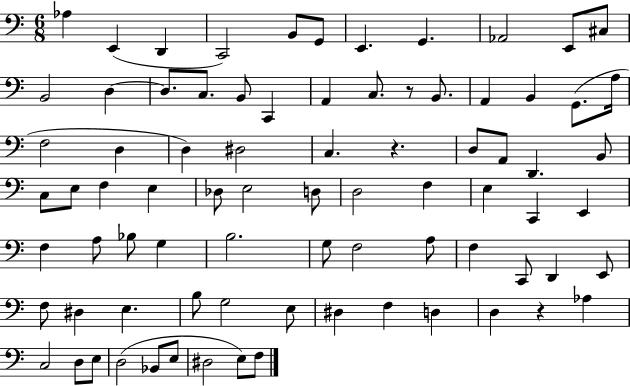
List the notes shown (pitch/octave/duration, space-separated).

Ab3/q E2/q D2/q C2/h B2/e G2/e E2/q. G2/q. Ab2/h E2/e C#3/e B2/h D3/q D3/e. C3/e. B2/e C2/q A2/q C3/e. R/e B2/e. A2/q B2/q G2/e. A3/s F3/h D3/q D3/q D#3/h C3/q. R/q. D3/e A2/e D2/q. B2/e C3/e E3/e F3/q E3/q Db3/e E3/h D3/e D3/h F3/q E3/q C2/q E2/q F3/q A3/e Bb3/e G3/q B3/h. G3/e F3/h A3/e F3/q C2/e D2/q E2/e F3/e D#3/q E3/q. B3/e G3/h E3/e D#3/q F3/q D3/q D3/q R/q Ab3/q C3/h D3/e E3/e D3/h Bb2/e E3/e D#3/h E3/e F3/e